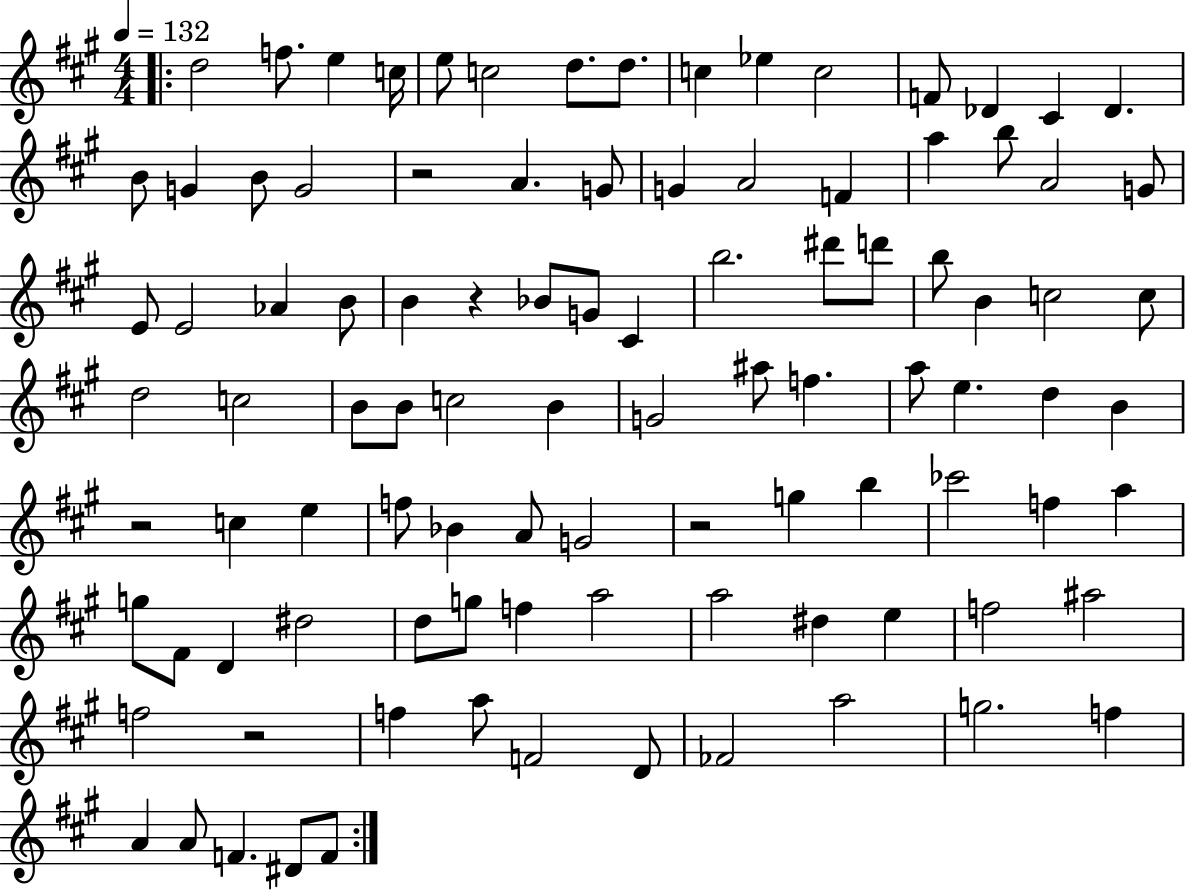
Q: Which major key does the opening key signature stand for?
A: A major